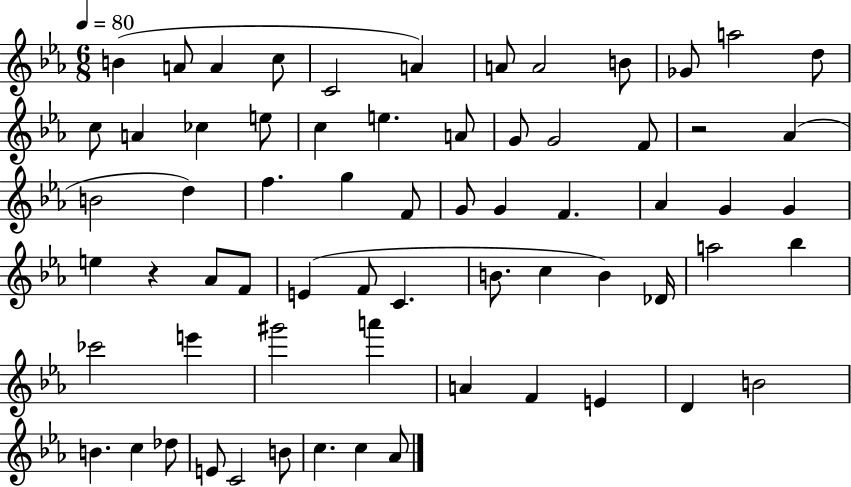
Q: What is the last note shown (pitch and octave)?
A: Ab4